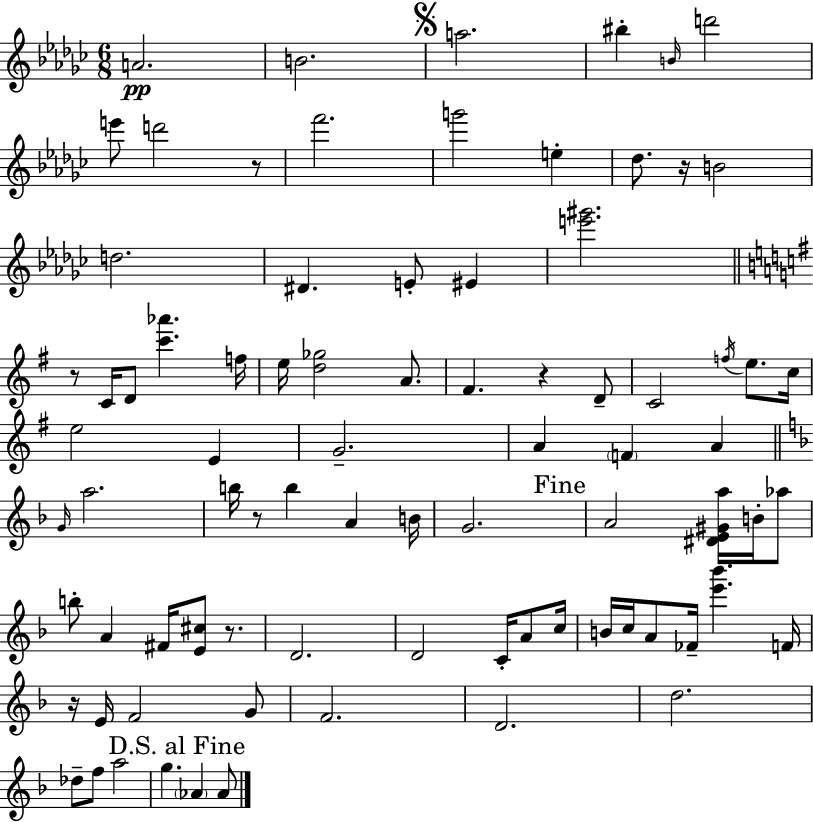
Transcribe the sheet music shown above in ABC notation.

X:1
T:
M:6/8
L:1/8
K:Ebm
!pp!=A6 | =B6 !segno!| =a6 | .^b2 {=B/2} =d'4 |
=e' =d'4 z | f'6 | =g'4 .=e2 | d3/2 z/2 =B4 |
=d6 | ^D3 .=E ^E2 | [=e'^g']6 ||
K:Em
z C/2 D [c'_a']3 =f/2 | e/2 [d_g]4 A3/2 | F3 z2 !tenuto!D | C4 {/=f/2} e3/2 c/2 |
e4 E2 | !tenuto!G6 | A2 =F2 A2 ||
K:Dm
{G/2} a6 | =b/2 z =b2 A2 =B/2 | G6 "^Fine"| A4 [^DE^Ga]/2 .=B/2 _a |
.=b A2 ^F/2 [E^c] z3/2 | D6 | D4 .C/2 A c/2 | =B/2 c/2 A !tenuto!_F/2 [e'_b']3 =F/2 |
z/2 E/2 F4 G | F6 | D6 | d6 |
!tenuto!_d f a4 | g3 _A2 _A "^D.S. al Fine"|]